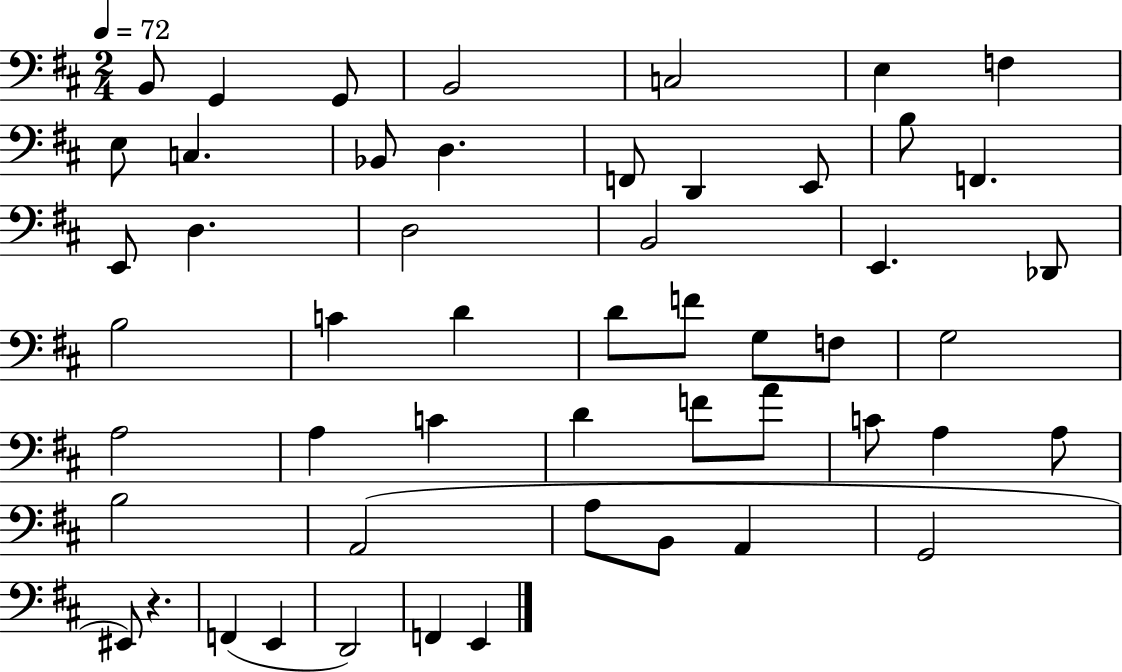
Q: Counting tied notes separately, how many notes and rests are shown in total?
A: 52